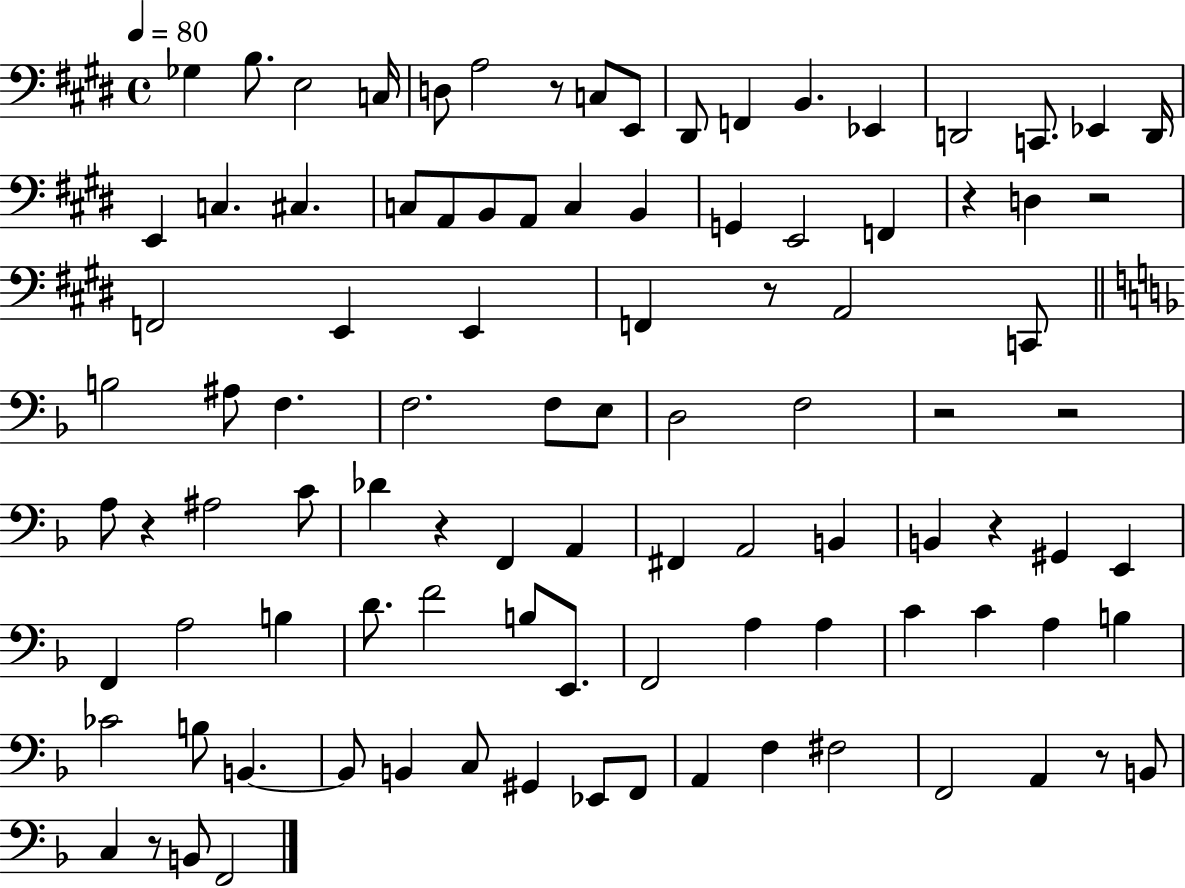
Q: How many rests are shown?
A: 11